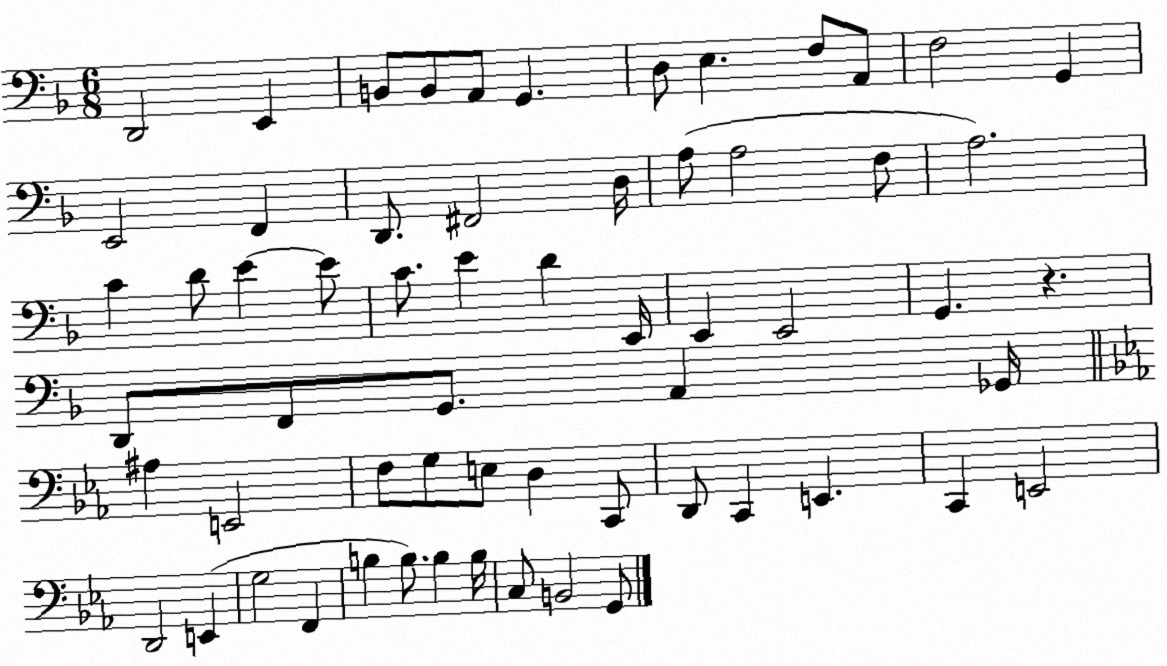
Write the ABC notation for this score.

X:1
T:
M:6/8
L:1/8
K:F clef=bass
D,,4 E,,2 | =B,, =B,, A,, G,,3 | D, E,3 F, A,, | F,4 G,,2 |
E,,4 F,,2 | D,,3/2 ^F,,4 D,/2 | (A, A,4 F, | A,6) |
C2 D E2- E | C3/2 E2 D2 E,,/2 | E,,2 E,,4 | G,,3 z3 |
D,, F,, G,,3/2 A,,2 _G,,/2 ||
K:Eb clef=bass
^A,2 =E,,4 | F, G, =E, D,2 C,, | D,, C,,2 =E,,3 | C,,2 =E,,4 |
D,,4 (=E,,2 | G,4 F,,2 | =B,2 =B,3/2) =B,2 =B,/2 | C, =B,,4 G,, |]